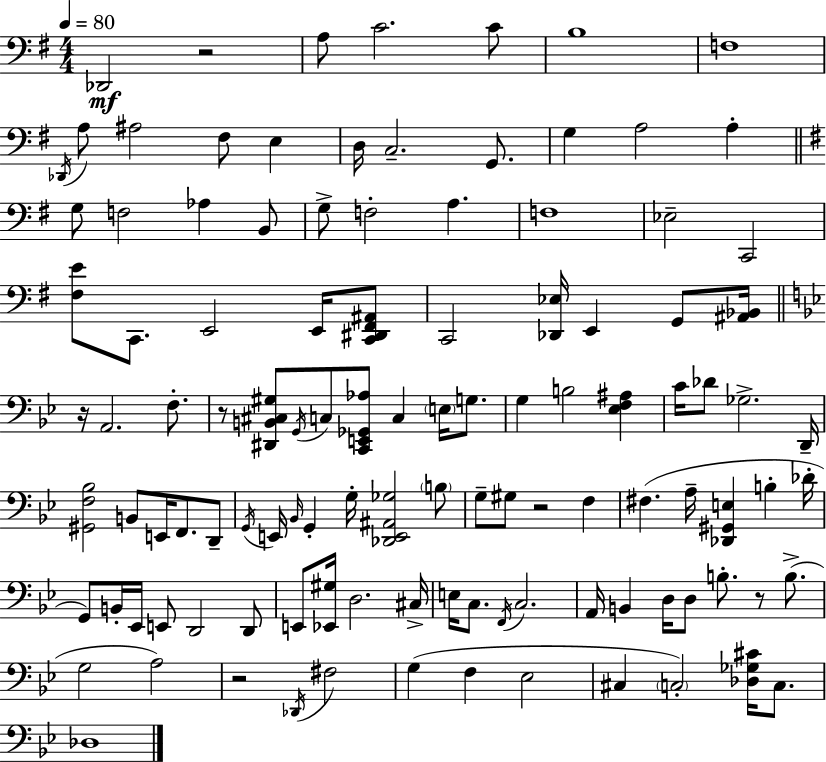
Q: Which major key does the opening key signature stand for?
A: G major